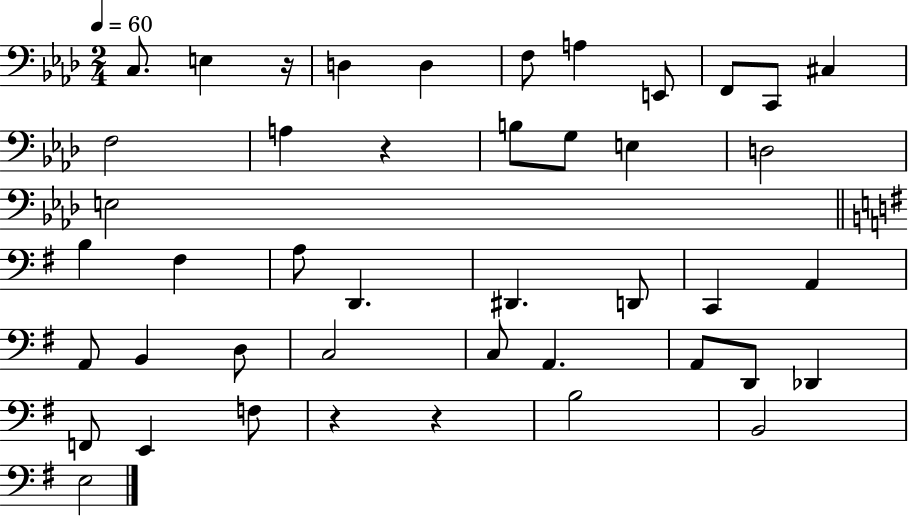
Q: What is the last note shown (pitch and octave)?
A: E3